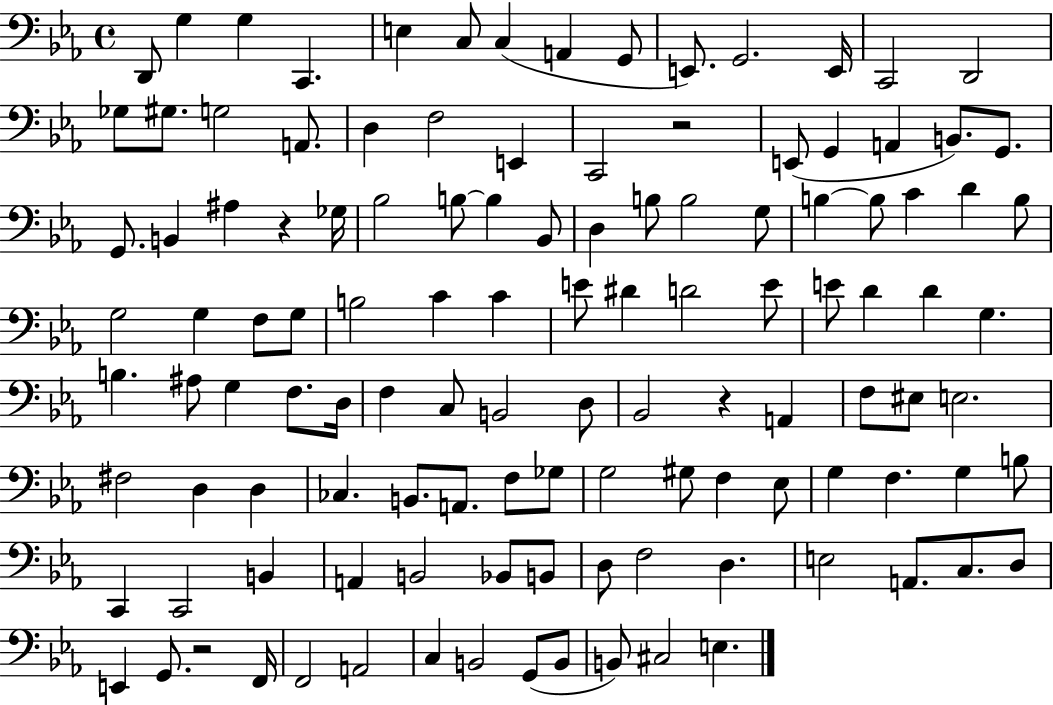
X:1
T:
M:C
L:1/8
K:Eb clef=bass
D,, G,2 G,2 C,,3 | =E,2 C, (C,2 =A,,2 G,, | =E,,3/2) G,,6 =E,,/2 | C,,4 D,,4 |
_G, ^G,3/2 =G,4 =A,,3/2 | D,2 F,4 =E,,2 | C,,4 z4 | (=E,, G,,2 =A,,2 =B,,3/2) G,,3/2 |
G,,3/2 =B,,2 ^A,2 z2 _G,/2 | B,4 =B,- =B,2 _B,, | D,2 =B, =B,4 G, | =B,2- =B, C2 D2 =B, |
G,4 G,2 F, G, | =B,4 C2 C2 | =E ^D2 =D4 =E | =E D2 D2 G,3 |
=B,3 ^A, G,2 F,3/2 D,/2 | F,2 C, =B,,4 D, | B,,4 z2 =A,,2 | F, ^E, =E,6 |
^F,4 D,2 D,2 | _C,3 =B,,3/2 =A,,3/2 F, _G, | G,4 ^G, F,2 E, | G,2 F,3 G,2 =B, |
C,,2 C,,4 =B,,2 | =A,,2 =B,,4 _B,, =B,, | D, F,4 D,3 | =E,4 =A,,3/2 C,3/2 D, |
=E,,2 G,,3/2 z4 F,,/2 | F,,4 =A,,4 | C,2 =B,,4 (G,, =B,, | =B,,) ^C,4 =E,3 |]